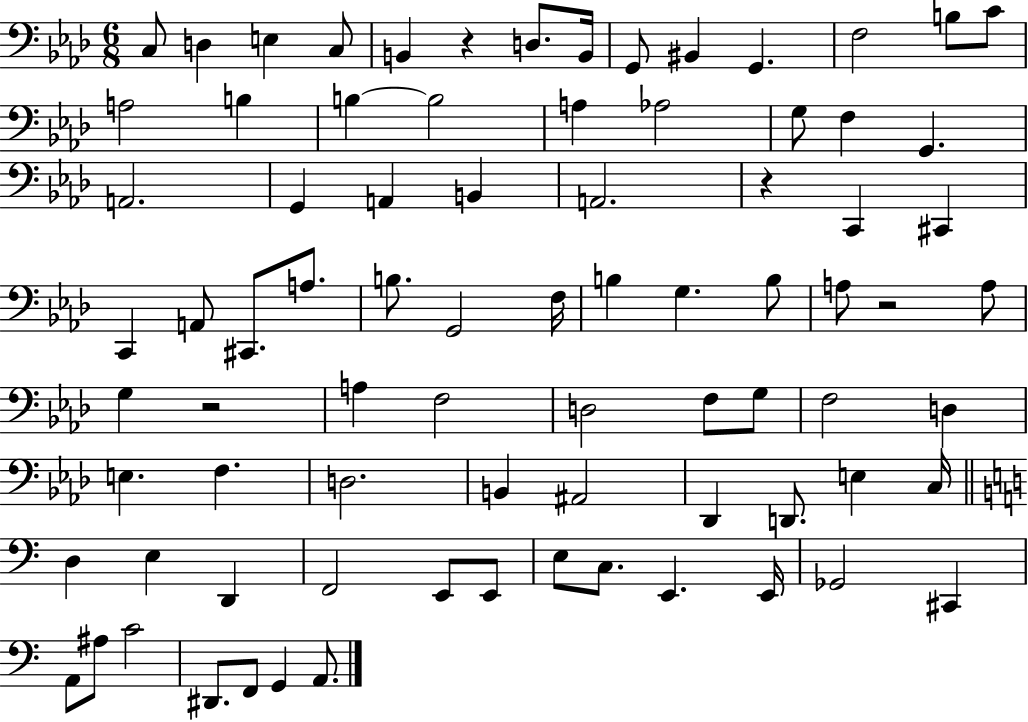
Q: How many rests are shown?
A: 4